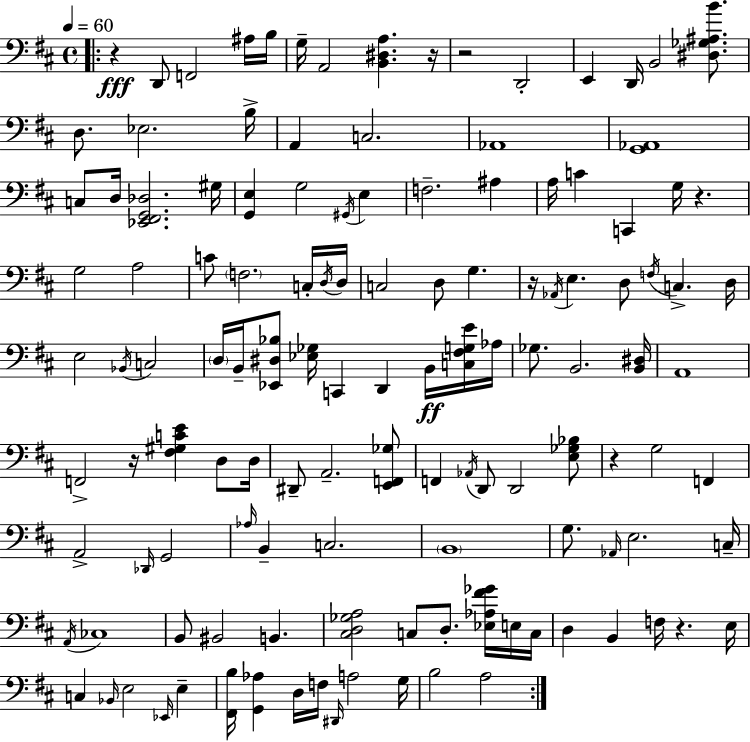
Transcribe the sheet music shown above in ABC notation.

X:1
T:
M:C
L:1/8
Q:1/4=60
K:D clef=bass
|: !fff!z2 D,, =F,,4 ^A,/2 B,/2 | !tenuto!G,/2 A,,4 [B,,^D,A,]3 z/2 | z4 .D,,4 | E,,2 D,,/2 B,,4 [^D,_G,^A,B]3/2 |
D,3/2 _E,6 !accent!B,/2 | A,,2 =C,6 | _A,,8 | [G,,_A,,]8 |
=C, D,/2 [_E,,F,,G,,_D,]6 ^G,/2 | [G,,E,]2 G,4 {/^G,,/2} E,2 | !tenuto!=F,6 ^A,2 | A,/2 =C2 =C,,2 G,/2 z3 |
G,4 A,4 | =C =F,6 .=C,/2 {/D,/2} D,/2 | =C,4 D, G,3 | z/2 {/_A,,/2} E,3 D, {/=F,/2} !accent!=C,3 D,/2 |
E,4 {/_B,,/2} =C,4 | D,/2 !tenuto!B,,/2 [_E,,^D,_B,] [_E,_G,]/2 =C,,2 =D,,2 !ff!=B,,/2 [=C,F,=G,=E]/2 _A,/2 | _G,3/2 B,,6 [B,,^D,]/2 | A,,8 |
!accent!=F,,4 z/2 [^F,^G,=CE]2 D, D,/2 | !tenuto!^D,, !tenuto!A,,6 [E,,=F,,_G,] | =F,,2 {/_A,,/2} D,, D,,4 [E,_G,_B,] | z2 G,4 =F,,2 |
!accent!A,,4 {_D,,/2} G,,4 | {_A,/2} !tenuto!B,,2 =C,6 | B,,8 | G,3/2 {_A,,/2} E,6 !tenuto!=C,/2 |
{/A,,/2} _C,8 | B,, ^B,,4 =B,,3 | [C,D,_G,A,]4 =C, .D,3/2 [_E,_A,F_G]/2 =E,/2 =C,/2 | D,2 B,,2 =F,/2 z3 E,/2 |
=C,2 {_B,,/2} E,4 {_E,,/2} !tenuto!=E,2 | [F,,B,]/2 [G,,_A,]2 D,/2 =F,/2 {^D,,/2} =A,4 G,/2 | B,4 A,4 :|